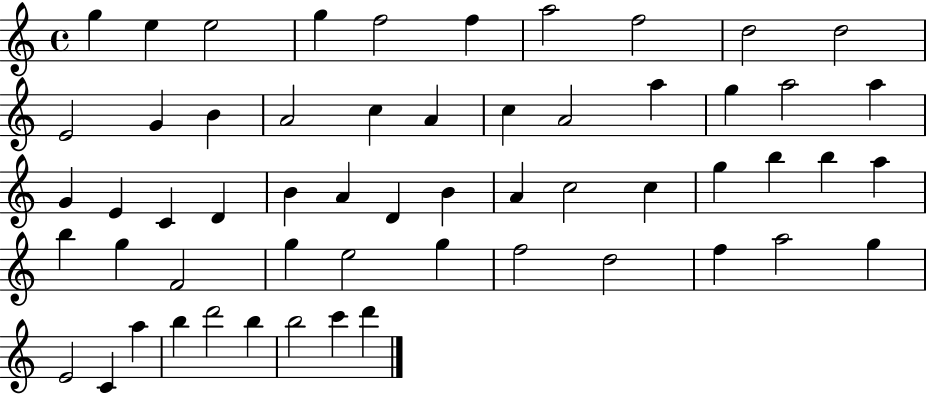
G5/q E5/q E5/h G5/q F5/h F5/q A5/h F5/h D5/h D5/h E4/h G4/q B4/q A4/h C5/q A4/q C5/q A4/h A5/q G5/q A5/h A5/q G4/q E4/q C4/q D4/q B4/q A4/q D4/q B4/q A4/q C5/h C5/q G5/q B5/q B5/q A5/q B5/q G5/q F4/h G5/q E5/h G5/q F5/h D5/h F5/q A5/h G5/q E4/h C4/q A5/q B5/q D6/h B5/q B5/h C6/q D6/q